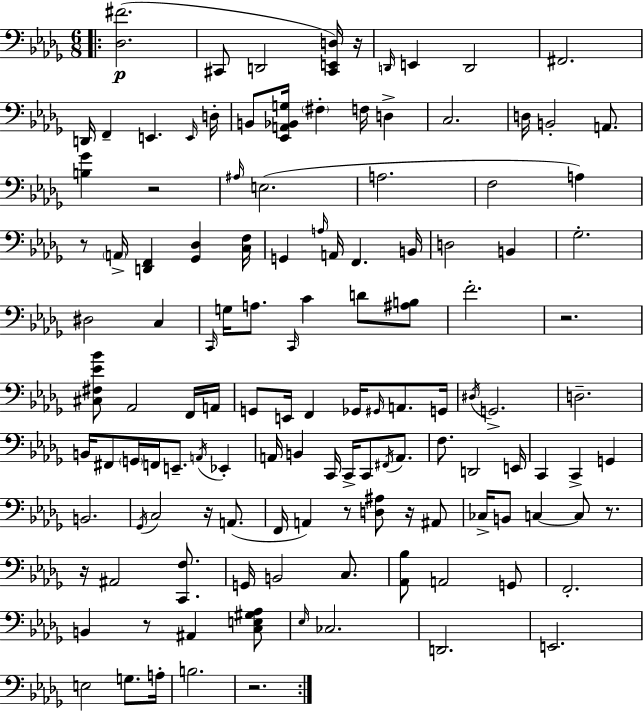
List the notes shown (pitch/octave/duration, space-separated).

[Db3,F#4]/h. C#2/e D2/h [C#2,E2,D3]/s R/s {D2/s} E2/q D2/h F#2/h. D2/s F2/q E2/q. {E2/s} D3/s B2/e [Eb2,A2,Bb2,G3]/s F#3/q F3/s D3/q C3/h. D3/s B2/h A2/e. [B3,Gb4]/q R/h {A#3/s} E3/h. A3/h. F3/h A3/q R/e A2/s [D2,F2]/q [Gb2,Db3]/q [C3,F3]/s G2/q {A3/s} A2/s F2/q. B2/s D3/h B2/q Gb3/h. D#3/h C3/q {C2/s} G3/s A3/e. {C2/s} C4/q D4/e [A#3,B3]/e F4/h. R/h. [C#3,F#3,Eb4,Bb4]/e Ab2/h F2/s A2/s G2/e E2/s F2/q Gb2/s {G#2/s} A2/e. G2/s {D#3/s} G2/h. D3/h. B2/s F#2/e G2/s F2/s E2/e. {A2/s} Eb2/q A2/s B2/q C2/s C2/s C2/e {F#2/s} A2/e. F3/e. D2/h E2/s C2/q C2/q G2/q B2/h. {Gb2/s} C3/h R/s A2/e. F2/s A2/q R/e [D3,A#3]/e R/s A#2/e Cb3/s B2/e C3/q C3/e R/e. R/s A#2/h [C2,F3]/e. G2/s B2/h C3/e. [Ab2,Bb3]/e A2/h G2/e F2/h. B2/q R/e A#2/q [C3,E3,G#3,Ab3]/e {Eb3/s} Cb3/h. D2/h. E2/h. E3/h G3/e. A3/s B3/h. R/h.